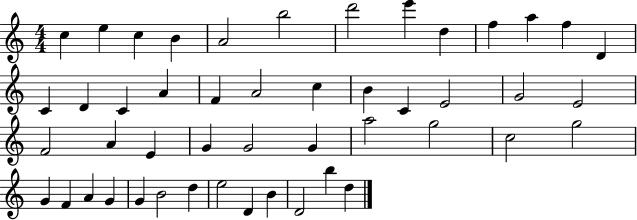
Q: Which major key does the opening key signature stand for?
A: C major